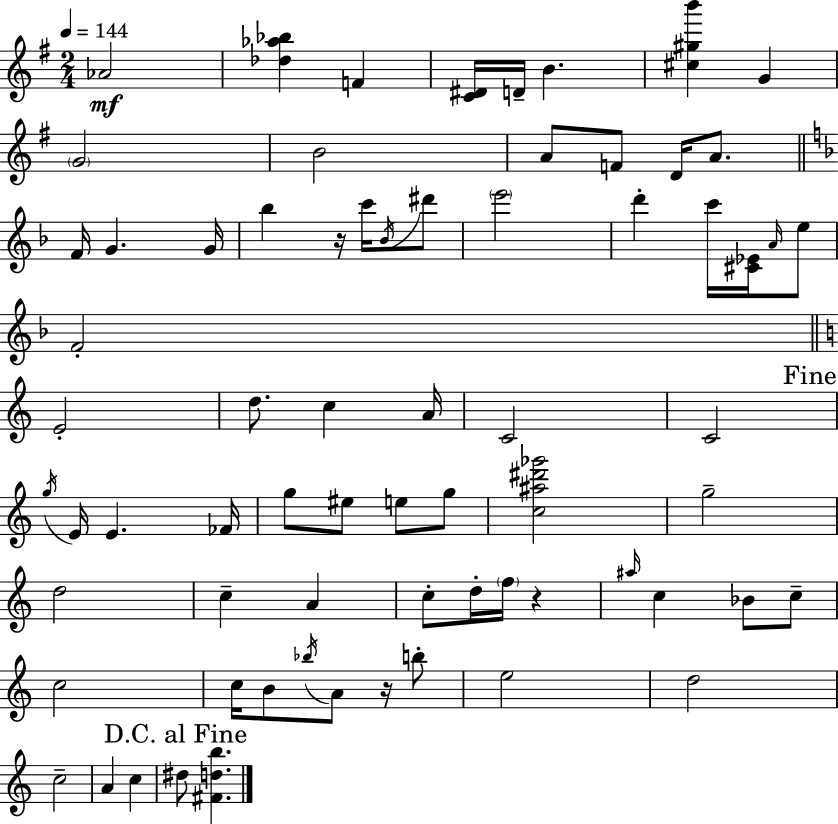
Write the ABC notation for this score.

X:1
T:
M:2/4
L:1/8
Q:1/4=144
K:Em
!mf!_A4 | [_d_a_b]2 =F2 | [C^D]/2 !tenuto!=D/2 B3 | [^c^gb']2 =G2 |
G4 | B4 | A =F D/2 A3/2 ||
K:F
F/2 G3 G/2 | b2 z/2 c'/2 {/B/2} ^d' | e'4 | .d'2 c'/2 [^C_E]/2 {A/2} =e |
.F4 ||
K:C
.E4 | d3/2 c2 A/2 | C4 | C4 "^Fine"|
{/g/2} E/2 E3 _F/2 | g ^e =e g | [c^a^d'_g']4 | !tenuto!g4 |
d4 | !tenuto!c2 A2 | .c .d/2 f/2 z2 | {^a/2} c2 _B !tenuto!c |
c4 | c/2 B {/_b/2} A z/2 .=b | e4 | d4 |
!tenuto!c4 | A2 c2 | ^d [^F=db]3 "^D.C. al Fine"|]